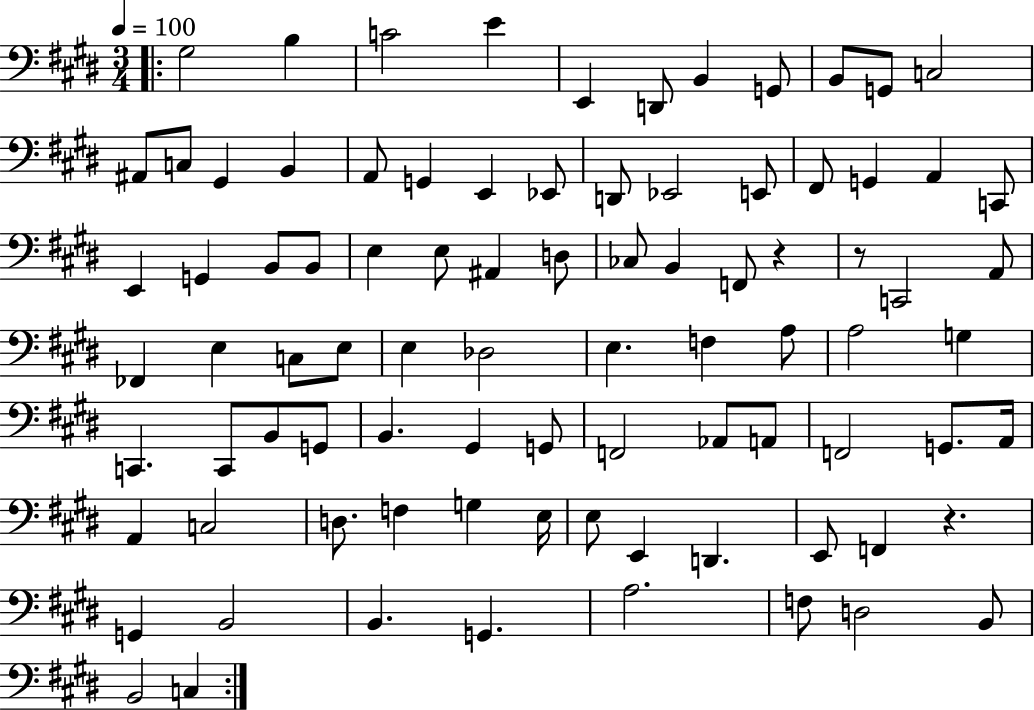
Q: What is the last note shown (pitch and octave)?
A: C3